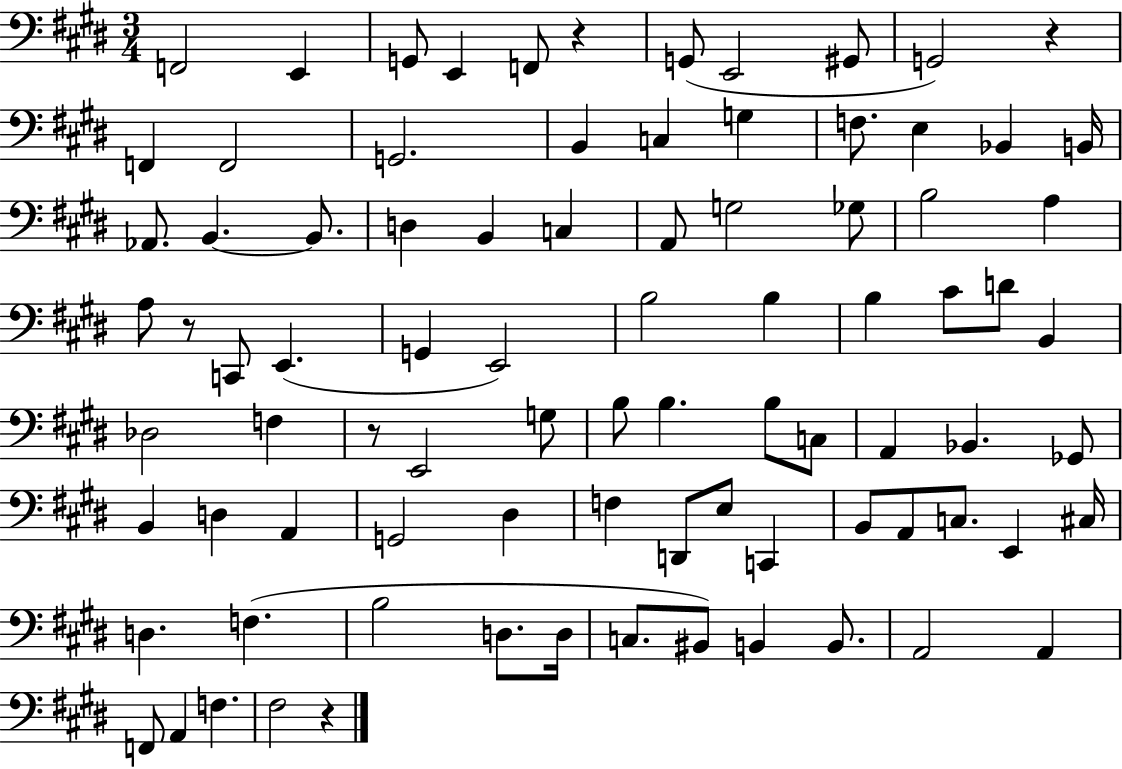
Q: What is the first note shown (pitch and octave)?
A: F2